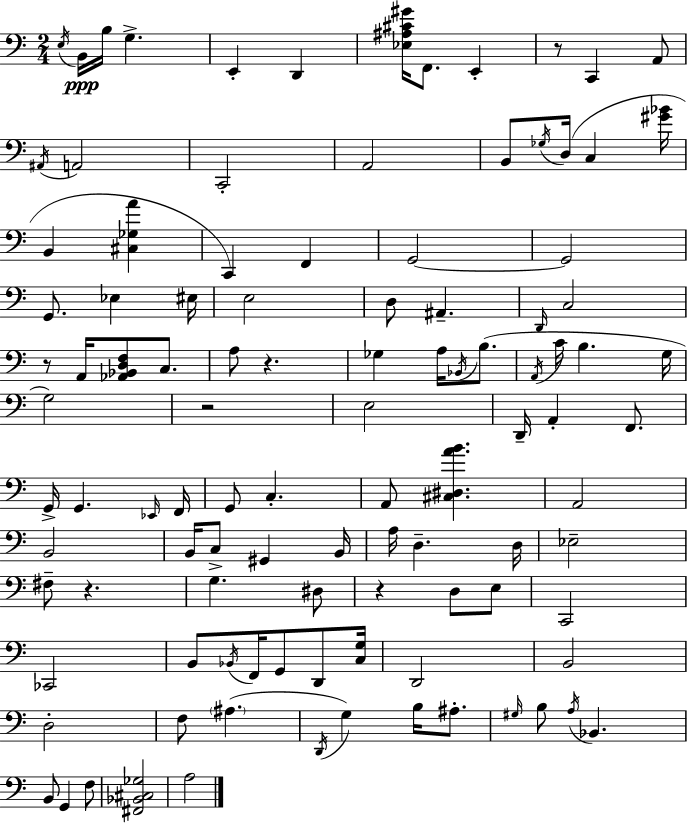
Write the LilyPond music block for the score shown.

{
  \clef bass
  \numericTimeSignature
  \time 2/4
  \key c \major
  \acciaccatura { e16 }\ppp b,16 b16 g4.-> | e,4-. d,4 | <ees ais cis' gis'>16 f,8. e,4-. | r8 c,4 a,8 | \break \acciaccatura { ais,16 } a,2 | c,2-. | a,2 | b,8 \acciaccatura { ges16 } d16( c4 <gis' bes'>16 | \break b,4 <cis ges a'>4 | c,4) f,4 | g,2~ | g,2 | \break g,8. ees4 eis16 | e2 | d8 ais,4.-- | \grace { d,16 } c2 | \break r8 a,16 <aes, bes, d f>8 c8. | a8 r4. | ges4 a16 \acciaccatura { bes,16 } b8.( | \acciaccatura { a,16 } c'16 b4. g16 | \break g2) | r2 | e2 | d,16-- a,4-. f,8. | \break g,16-> g,4. \grace { ees,16 } f,16 | g,8 c4.-. | a,8 <cis dis a' b'>4. | a,2 | \break b,2 | b,16 c8-> gis,4 b,16 | a16 d4.-- d16 | ees2-- | \break fis8-- r4. | g4. dis8 | r4 d8 e8 | c,2 | \break ces,2 | b,8 \acciaccatura { bes,16 } f,16 g,8 d,8 <c g>16 | d,2 | b,2 | \break d2-. | f8 \parenthesize ais4.( | \acciaccatura { d,16 } g4) b16 ais8.-. | \grace { gis16 } b8 \acciaccatura { a16 } bes,4. | \break b,8 g,4 f8 | <fis, bes, cis ges>2 | a2 | \bar "|."
}